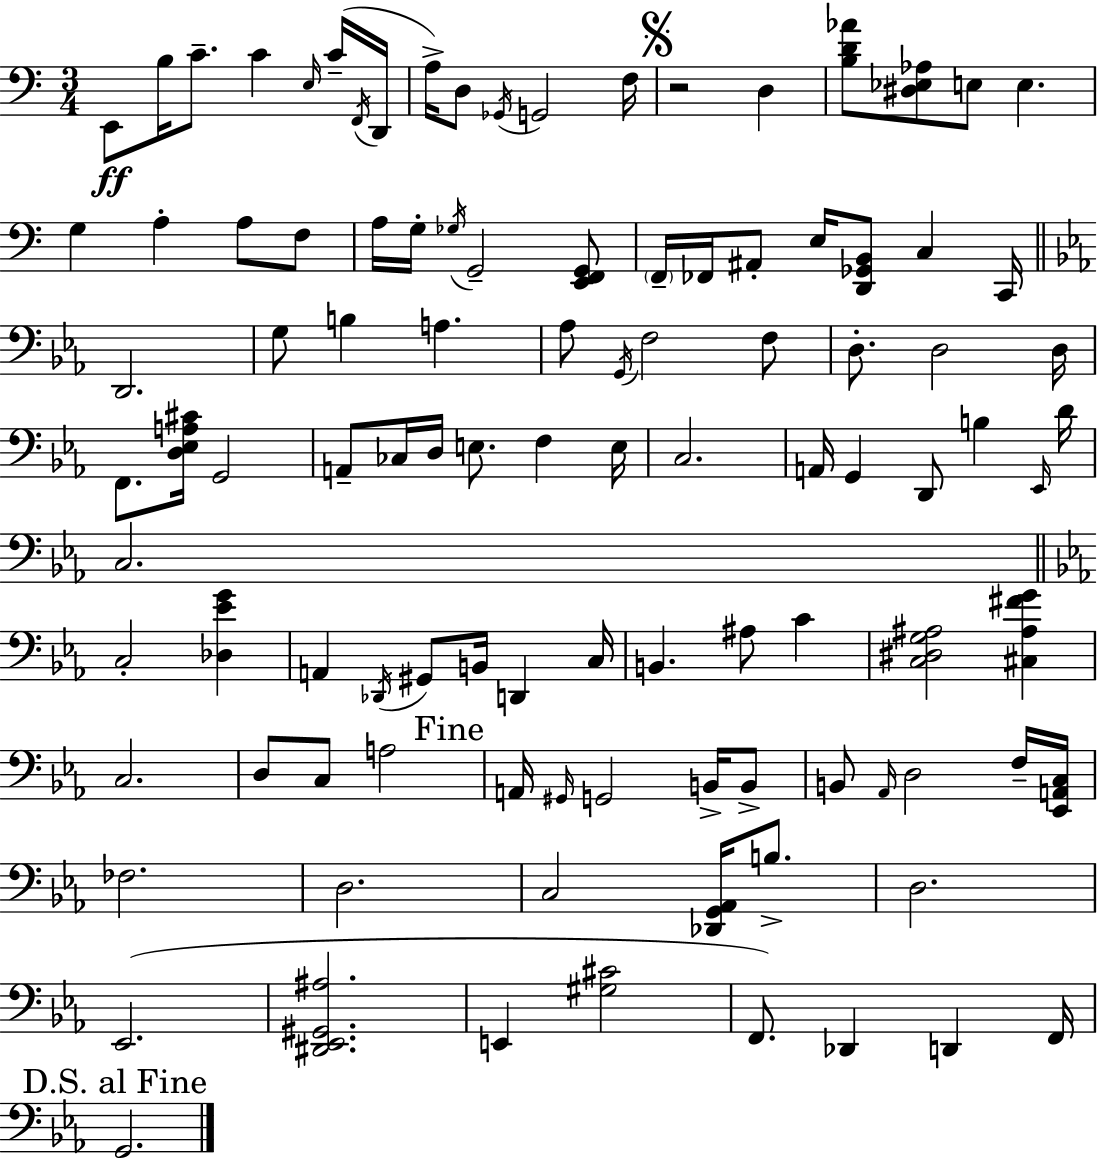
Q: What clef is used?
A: bass